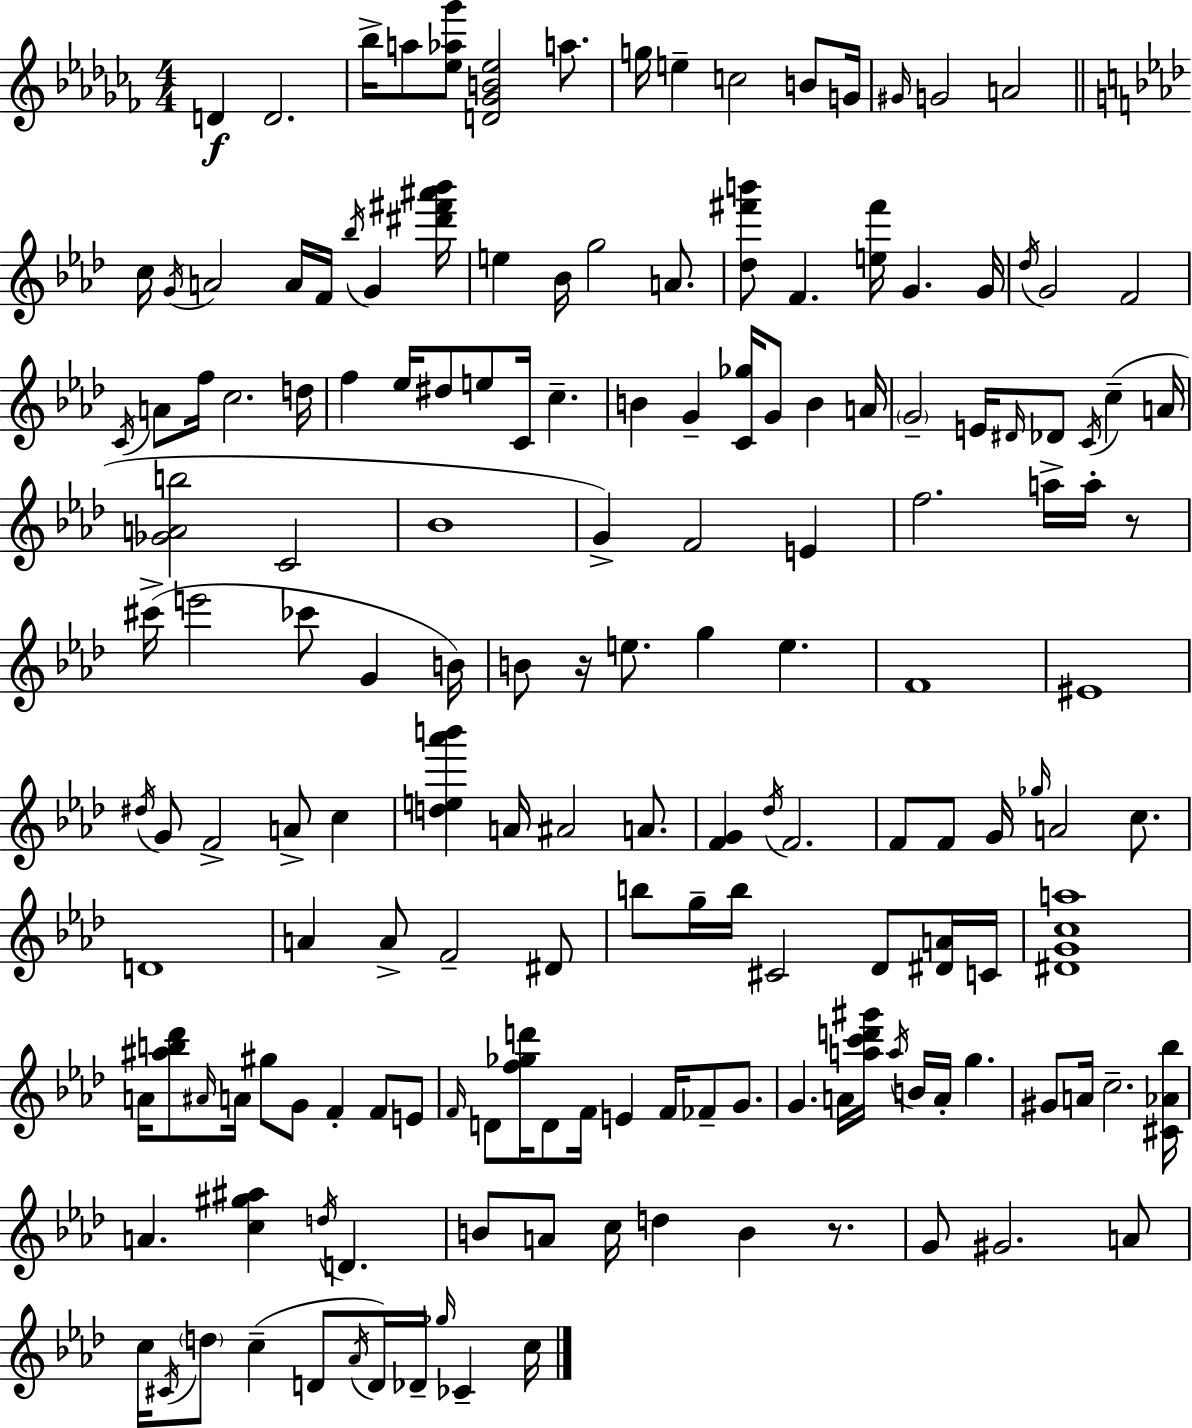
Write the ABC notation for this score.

X:1
T:
M:4/4
L:1/8
K:Abm
!f!=D2 =D6 | !accent!b/2 =a [e_ag'] [=DG=Be]4 =a3/2 | =g/2 !tenuto!=e2 =c4 =B =G/2 | {^G/2} =G4 =A4 ||
K:Ab
c/2 {/G/2} =A4 =A/2 F/2 {/b/2} G2 [^d'^f'^a'b']/2 | =e2 B/2 g4 =A3/2 | [d^f'=b'] =F3 [=e^f']/2 G3 G/2 | {/d/2} G4 F4 |
{/C/2} =A f/2 c6 =d/2 | f2 e/2 ^d =e C/2 !tenuto!c3 | =B2 !tenuto!G2 [C_g]/2 =G =B2 =A/2 | !tenuto!G4 =E/2 {^D/2} _D {/C/2} (!tenuto!c2 =A/2 |
[_G=A=b]4 C4 | B8 | !accent!G2) F4 =E2 | f6 !accent!=a/2 .=a/2 z |
(!accent!^c'/2 =e'4 _c' G2 =B/2) | =B z/2 =e3/2 g2 =e3 | F8 | ^E8 |
{/^d/2} G !accent!F4 !accent!=A c2 | [=d=ea'=b']2 =A/2 ^A4 =A3/2 | [FG]2 {/d/2} F6 | F F G/2 {_g/2} =A4 c3/2 |
=D8 | =A2 !accent!=A !tenuto!F4 ^D | =b !tenuto!g/2 =b/2 ^C4 D [^D=A]/2 =C/2 | [^DGc=a]8 |
=A/2 [^a=bd'] {^A/2} =A/2 ^g =G .F2 F =E | {F/2} =D [f_g=d']/2 =D F/2 =E2 F/2 !tenuto!_F =G3/2 | G3 =A/2 [=ac'=d'^g']/2 {/=a/2} =B/2 .=A/2 =g3 | ^G =A/2 !tenuto!c6 [^C_Ab]/2 |
=A3 [c^g^a]2 {/=d/2} =D3 | =B =A c/2 =d2 =B2 z3/2 | G ^G6 =A | c/2 {/^C/2} =d (!tenuto!=c2 =D {/A/2} =D/2) !tenuto!_D/2 {_g/2} !tenuto!_C2 =c/2 |]